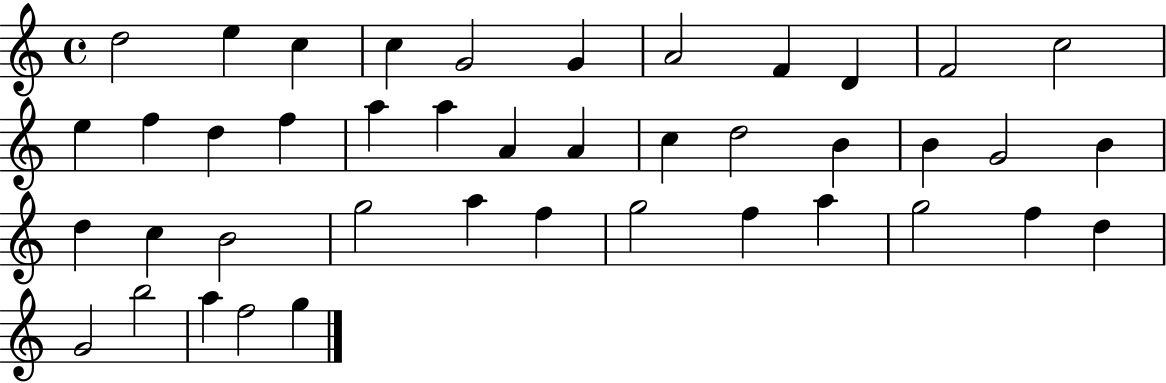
{
  \clef treble
  \time 4/4
  \defaultTimeSignature
  \key c \major
  d''2 e''4 c''4 | c''4 g'2 g'4 | a'2 f'4 d'4 | f'2 c''2 | \break e''4 f''4 d''4 f''4 | a''4 a''4 a'4 a'4 | c''4 d''2 b'4 | b'4 g'2 b'4 | \break d''4 c''4 b'2 | g''2 a''4 f''4 | g''2 f''4 a''4 | g''2 f''4 d''4 | \break g'2 b''2 | a''4 f''2 g''4 | \bar "|."
}